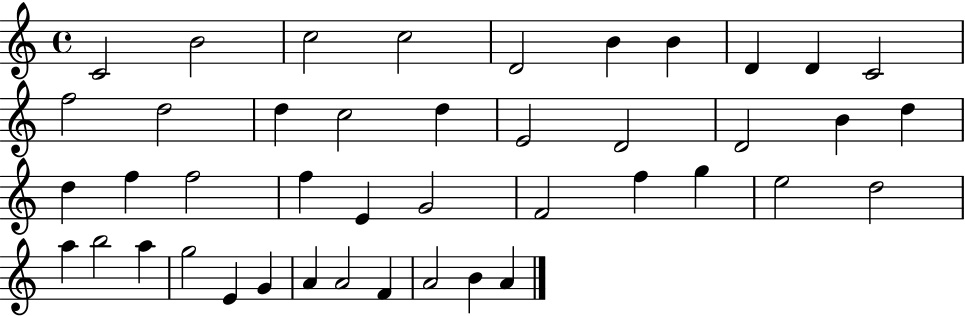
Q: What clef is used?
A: treble